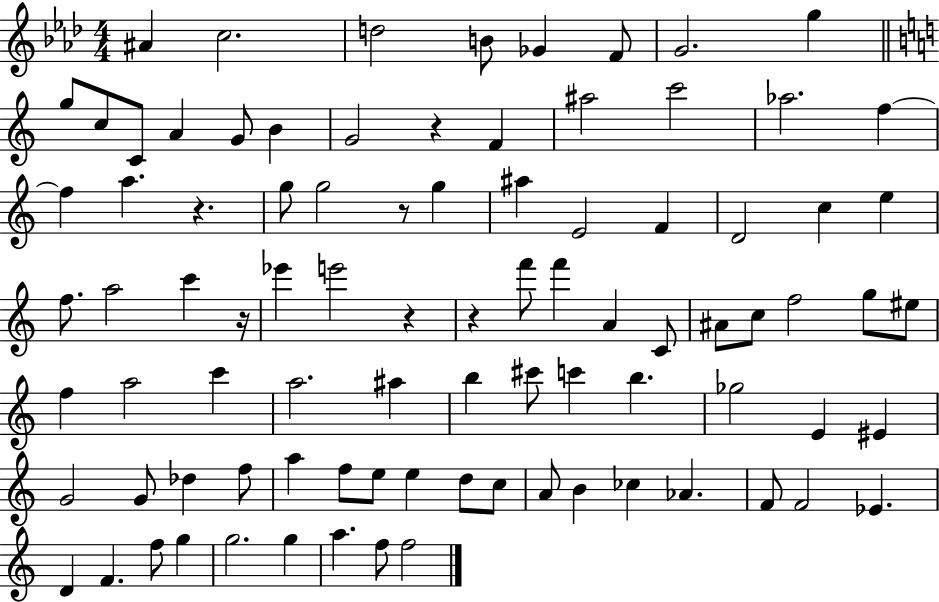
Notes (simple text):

A#4/q C5/h. D5/h B4/e Gb4/q F4/e G4/h. G5/q G5/e C5/e C4/e A4/q G4/e B4/q G4/h R/q F4/q A#5/h C6/h Ab5/h. F5/q F5/q A5/q. R/q. G5/e G5/h R/e G5/q A#5/q E4/h F4/q D4/h C5/q E5/q F5/e. A5/h C6/q R/s Eb6/q E6/h R/q R/q F6/e F6/q A4/q C4/e A#4/e C5/e F5/h G5/e E#5/e F5/q A5/h C6/q A5/h. A#5/q B5/q C#6/e C6/q B5/q. Gb5/h E4/q E#4/q G4/h G4/e Db5/q F5/e A5/q F5/e E5/e E5/q D5/e C5/e A4/e B4/q Cb5/q Ab4/q. F4/e F4/h Eb4/q. D4/q F4/q. F5/e G5/q G5/h. G5/q A5/q. F5/e F5/h